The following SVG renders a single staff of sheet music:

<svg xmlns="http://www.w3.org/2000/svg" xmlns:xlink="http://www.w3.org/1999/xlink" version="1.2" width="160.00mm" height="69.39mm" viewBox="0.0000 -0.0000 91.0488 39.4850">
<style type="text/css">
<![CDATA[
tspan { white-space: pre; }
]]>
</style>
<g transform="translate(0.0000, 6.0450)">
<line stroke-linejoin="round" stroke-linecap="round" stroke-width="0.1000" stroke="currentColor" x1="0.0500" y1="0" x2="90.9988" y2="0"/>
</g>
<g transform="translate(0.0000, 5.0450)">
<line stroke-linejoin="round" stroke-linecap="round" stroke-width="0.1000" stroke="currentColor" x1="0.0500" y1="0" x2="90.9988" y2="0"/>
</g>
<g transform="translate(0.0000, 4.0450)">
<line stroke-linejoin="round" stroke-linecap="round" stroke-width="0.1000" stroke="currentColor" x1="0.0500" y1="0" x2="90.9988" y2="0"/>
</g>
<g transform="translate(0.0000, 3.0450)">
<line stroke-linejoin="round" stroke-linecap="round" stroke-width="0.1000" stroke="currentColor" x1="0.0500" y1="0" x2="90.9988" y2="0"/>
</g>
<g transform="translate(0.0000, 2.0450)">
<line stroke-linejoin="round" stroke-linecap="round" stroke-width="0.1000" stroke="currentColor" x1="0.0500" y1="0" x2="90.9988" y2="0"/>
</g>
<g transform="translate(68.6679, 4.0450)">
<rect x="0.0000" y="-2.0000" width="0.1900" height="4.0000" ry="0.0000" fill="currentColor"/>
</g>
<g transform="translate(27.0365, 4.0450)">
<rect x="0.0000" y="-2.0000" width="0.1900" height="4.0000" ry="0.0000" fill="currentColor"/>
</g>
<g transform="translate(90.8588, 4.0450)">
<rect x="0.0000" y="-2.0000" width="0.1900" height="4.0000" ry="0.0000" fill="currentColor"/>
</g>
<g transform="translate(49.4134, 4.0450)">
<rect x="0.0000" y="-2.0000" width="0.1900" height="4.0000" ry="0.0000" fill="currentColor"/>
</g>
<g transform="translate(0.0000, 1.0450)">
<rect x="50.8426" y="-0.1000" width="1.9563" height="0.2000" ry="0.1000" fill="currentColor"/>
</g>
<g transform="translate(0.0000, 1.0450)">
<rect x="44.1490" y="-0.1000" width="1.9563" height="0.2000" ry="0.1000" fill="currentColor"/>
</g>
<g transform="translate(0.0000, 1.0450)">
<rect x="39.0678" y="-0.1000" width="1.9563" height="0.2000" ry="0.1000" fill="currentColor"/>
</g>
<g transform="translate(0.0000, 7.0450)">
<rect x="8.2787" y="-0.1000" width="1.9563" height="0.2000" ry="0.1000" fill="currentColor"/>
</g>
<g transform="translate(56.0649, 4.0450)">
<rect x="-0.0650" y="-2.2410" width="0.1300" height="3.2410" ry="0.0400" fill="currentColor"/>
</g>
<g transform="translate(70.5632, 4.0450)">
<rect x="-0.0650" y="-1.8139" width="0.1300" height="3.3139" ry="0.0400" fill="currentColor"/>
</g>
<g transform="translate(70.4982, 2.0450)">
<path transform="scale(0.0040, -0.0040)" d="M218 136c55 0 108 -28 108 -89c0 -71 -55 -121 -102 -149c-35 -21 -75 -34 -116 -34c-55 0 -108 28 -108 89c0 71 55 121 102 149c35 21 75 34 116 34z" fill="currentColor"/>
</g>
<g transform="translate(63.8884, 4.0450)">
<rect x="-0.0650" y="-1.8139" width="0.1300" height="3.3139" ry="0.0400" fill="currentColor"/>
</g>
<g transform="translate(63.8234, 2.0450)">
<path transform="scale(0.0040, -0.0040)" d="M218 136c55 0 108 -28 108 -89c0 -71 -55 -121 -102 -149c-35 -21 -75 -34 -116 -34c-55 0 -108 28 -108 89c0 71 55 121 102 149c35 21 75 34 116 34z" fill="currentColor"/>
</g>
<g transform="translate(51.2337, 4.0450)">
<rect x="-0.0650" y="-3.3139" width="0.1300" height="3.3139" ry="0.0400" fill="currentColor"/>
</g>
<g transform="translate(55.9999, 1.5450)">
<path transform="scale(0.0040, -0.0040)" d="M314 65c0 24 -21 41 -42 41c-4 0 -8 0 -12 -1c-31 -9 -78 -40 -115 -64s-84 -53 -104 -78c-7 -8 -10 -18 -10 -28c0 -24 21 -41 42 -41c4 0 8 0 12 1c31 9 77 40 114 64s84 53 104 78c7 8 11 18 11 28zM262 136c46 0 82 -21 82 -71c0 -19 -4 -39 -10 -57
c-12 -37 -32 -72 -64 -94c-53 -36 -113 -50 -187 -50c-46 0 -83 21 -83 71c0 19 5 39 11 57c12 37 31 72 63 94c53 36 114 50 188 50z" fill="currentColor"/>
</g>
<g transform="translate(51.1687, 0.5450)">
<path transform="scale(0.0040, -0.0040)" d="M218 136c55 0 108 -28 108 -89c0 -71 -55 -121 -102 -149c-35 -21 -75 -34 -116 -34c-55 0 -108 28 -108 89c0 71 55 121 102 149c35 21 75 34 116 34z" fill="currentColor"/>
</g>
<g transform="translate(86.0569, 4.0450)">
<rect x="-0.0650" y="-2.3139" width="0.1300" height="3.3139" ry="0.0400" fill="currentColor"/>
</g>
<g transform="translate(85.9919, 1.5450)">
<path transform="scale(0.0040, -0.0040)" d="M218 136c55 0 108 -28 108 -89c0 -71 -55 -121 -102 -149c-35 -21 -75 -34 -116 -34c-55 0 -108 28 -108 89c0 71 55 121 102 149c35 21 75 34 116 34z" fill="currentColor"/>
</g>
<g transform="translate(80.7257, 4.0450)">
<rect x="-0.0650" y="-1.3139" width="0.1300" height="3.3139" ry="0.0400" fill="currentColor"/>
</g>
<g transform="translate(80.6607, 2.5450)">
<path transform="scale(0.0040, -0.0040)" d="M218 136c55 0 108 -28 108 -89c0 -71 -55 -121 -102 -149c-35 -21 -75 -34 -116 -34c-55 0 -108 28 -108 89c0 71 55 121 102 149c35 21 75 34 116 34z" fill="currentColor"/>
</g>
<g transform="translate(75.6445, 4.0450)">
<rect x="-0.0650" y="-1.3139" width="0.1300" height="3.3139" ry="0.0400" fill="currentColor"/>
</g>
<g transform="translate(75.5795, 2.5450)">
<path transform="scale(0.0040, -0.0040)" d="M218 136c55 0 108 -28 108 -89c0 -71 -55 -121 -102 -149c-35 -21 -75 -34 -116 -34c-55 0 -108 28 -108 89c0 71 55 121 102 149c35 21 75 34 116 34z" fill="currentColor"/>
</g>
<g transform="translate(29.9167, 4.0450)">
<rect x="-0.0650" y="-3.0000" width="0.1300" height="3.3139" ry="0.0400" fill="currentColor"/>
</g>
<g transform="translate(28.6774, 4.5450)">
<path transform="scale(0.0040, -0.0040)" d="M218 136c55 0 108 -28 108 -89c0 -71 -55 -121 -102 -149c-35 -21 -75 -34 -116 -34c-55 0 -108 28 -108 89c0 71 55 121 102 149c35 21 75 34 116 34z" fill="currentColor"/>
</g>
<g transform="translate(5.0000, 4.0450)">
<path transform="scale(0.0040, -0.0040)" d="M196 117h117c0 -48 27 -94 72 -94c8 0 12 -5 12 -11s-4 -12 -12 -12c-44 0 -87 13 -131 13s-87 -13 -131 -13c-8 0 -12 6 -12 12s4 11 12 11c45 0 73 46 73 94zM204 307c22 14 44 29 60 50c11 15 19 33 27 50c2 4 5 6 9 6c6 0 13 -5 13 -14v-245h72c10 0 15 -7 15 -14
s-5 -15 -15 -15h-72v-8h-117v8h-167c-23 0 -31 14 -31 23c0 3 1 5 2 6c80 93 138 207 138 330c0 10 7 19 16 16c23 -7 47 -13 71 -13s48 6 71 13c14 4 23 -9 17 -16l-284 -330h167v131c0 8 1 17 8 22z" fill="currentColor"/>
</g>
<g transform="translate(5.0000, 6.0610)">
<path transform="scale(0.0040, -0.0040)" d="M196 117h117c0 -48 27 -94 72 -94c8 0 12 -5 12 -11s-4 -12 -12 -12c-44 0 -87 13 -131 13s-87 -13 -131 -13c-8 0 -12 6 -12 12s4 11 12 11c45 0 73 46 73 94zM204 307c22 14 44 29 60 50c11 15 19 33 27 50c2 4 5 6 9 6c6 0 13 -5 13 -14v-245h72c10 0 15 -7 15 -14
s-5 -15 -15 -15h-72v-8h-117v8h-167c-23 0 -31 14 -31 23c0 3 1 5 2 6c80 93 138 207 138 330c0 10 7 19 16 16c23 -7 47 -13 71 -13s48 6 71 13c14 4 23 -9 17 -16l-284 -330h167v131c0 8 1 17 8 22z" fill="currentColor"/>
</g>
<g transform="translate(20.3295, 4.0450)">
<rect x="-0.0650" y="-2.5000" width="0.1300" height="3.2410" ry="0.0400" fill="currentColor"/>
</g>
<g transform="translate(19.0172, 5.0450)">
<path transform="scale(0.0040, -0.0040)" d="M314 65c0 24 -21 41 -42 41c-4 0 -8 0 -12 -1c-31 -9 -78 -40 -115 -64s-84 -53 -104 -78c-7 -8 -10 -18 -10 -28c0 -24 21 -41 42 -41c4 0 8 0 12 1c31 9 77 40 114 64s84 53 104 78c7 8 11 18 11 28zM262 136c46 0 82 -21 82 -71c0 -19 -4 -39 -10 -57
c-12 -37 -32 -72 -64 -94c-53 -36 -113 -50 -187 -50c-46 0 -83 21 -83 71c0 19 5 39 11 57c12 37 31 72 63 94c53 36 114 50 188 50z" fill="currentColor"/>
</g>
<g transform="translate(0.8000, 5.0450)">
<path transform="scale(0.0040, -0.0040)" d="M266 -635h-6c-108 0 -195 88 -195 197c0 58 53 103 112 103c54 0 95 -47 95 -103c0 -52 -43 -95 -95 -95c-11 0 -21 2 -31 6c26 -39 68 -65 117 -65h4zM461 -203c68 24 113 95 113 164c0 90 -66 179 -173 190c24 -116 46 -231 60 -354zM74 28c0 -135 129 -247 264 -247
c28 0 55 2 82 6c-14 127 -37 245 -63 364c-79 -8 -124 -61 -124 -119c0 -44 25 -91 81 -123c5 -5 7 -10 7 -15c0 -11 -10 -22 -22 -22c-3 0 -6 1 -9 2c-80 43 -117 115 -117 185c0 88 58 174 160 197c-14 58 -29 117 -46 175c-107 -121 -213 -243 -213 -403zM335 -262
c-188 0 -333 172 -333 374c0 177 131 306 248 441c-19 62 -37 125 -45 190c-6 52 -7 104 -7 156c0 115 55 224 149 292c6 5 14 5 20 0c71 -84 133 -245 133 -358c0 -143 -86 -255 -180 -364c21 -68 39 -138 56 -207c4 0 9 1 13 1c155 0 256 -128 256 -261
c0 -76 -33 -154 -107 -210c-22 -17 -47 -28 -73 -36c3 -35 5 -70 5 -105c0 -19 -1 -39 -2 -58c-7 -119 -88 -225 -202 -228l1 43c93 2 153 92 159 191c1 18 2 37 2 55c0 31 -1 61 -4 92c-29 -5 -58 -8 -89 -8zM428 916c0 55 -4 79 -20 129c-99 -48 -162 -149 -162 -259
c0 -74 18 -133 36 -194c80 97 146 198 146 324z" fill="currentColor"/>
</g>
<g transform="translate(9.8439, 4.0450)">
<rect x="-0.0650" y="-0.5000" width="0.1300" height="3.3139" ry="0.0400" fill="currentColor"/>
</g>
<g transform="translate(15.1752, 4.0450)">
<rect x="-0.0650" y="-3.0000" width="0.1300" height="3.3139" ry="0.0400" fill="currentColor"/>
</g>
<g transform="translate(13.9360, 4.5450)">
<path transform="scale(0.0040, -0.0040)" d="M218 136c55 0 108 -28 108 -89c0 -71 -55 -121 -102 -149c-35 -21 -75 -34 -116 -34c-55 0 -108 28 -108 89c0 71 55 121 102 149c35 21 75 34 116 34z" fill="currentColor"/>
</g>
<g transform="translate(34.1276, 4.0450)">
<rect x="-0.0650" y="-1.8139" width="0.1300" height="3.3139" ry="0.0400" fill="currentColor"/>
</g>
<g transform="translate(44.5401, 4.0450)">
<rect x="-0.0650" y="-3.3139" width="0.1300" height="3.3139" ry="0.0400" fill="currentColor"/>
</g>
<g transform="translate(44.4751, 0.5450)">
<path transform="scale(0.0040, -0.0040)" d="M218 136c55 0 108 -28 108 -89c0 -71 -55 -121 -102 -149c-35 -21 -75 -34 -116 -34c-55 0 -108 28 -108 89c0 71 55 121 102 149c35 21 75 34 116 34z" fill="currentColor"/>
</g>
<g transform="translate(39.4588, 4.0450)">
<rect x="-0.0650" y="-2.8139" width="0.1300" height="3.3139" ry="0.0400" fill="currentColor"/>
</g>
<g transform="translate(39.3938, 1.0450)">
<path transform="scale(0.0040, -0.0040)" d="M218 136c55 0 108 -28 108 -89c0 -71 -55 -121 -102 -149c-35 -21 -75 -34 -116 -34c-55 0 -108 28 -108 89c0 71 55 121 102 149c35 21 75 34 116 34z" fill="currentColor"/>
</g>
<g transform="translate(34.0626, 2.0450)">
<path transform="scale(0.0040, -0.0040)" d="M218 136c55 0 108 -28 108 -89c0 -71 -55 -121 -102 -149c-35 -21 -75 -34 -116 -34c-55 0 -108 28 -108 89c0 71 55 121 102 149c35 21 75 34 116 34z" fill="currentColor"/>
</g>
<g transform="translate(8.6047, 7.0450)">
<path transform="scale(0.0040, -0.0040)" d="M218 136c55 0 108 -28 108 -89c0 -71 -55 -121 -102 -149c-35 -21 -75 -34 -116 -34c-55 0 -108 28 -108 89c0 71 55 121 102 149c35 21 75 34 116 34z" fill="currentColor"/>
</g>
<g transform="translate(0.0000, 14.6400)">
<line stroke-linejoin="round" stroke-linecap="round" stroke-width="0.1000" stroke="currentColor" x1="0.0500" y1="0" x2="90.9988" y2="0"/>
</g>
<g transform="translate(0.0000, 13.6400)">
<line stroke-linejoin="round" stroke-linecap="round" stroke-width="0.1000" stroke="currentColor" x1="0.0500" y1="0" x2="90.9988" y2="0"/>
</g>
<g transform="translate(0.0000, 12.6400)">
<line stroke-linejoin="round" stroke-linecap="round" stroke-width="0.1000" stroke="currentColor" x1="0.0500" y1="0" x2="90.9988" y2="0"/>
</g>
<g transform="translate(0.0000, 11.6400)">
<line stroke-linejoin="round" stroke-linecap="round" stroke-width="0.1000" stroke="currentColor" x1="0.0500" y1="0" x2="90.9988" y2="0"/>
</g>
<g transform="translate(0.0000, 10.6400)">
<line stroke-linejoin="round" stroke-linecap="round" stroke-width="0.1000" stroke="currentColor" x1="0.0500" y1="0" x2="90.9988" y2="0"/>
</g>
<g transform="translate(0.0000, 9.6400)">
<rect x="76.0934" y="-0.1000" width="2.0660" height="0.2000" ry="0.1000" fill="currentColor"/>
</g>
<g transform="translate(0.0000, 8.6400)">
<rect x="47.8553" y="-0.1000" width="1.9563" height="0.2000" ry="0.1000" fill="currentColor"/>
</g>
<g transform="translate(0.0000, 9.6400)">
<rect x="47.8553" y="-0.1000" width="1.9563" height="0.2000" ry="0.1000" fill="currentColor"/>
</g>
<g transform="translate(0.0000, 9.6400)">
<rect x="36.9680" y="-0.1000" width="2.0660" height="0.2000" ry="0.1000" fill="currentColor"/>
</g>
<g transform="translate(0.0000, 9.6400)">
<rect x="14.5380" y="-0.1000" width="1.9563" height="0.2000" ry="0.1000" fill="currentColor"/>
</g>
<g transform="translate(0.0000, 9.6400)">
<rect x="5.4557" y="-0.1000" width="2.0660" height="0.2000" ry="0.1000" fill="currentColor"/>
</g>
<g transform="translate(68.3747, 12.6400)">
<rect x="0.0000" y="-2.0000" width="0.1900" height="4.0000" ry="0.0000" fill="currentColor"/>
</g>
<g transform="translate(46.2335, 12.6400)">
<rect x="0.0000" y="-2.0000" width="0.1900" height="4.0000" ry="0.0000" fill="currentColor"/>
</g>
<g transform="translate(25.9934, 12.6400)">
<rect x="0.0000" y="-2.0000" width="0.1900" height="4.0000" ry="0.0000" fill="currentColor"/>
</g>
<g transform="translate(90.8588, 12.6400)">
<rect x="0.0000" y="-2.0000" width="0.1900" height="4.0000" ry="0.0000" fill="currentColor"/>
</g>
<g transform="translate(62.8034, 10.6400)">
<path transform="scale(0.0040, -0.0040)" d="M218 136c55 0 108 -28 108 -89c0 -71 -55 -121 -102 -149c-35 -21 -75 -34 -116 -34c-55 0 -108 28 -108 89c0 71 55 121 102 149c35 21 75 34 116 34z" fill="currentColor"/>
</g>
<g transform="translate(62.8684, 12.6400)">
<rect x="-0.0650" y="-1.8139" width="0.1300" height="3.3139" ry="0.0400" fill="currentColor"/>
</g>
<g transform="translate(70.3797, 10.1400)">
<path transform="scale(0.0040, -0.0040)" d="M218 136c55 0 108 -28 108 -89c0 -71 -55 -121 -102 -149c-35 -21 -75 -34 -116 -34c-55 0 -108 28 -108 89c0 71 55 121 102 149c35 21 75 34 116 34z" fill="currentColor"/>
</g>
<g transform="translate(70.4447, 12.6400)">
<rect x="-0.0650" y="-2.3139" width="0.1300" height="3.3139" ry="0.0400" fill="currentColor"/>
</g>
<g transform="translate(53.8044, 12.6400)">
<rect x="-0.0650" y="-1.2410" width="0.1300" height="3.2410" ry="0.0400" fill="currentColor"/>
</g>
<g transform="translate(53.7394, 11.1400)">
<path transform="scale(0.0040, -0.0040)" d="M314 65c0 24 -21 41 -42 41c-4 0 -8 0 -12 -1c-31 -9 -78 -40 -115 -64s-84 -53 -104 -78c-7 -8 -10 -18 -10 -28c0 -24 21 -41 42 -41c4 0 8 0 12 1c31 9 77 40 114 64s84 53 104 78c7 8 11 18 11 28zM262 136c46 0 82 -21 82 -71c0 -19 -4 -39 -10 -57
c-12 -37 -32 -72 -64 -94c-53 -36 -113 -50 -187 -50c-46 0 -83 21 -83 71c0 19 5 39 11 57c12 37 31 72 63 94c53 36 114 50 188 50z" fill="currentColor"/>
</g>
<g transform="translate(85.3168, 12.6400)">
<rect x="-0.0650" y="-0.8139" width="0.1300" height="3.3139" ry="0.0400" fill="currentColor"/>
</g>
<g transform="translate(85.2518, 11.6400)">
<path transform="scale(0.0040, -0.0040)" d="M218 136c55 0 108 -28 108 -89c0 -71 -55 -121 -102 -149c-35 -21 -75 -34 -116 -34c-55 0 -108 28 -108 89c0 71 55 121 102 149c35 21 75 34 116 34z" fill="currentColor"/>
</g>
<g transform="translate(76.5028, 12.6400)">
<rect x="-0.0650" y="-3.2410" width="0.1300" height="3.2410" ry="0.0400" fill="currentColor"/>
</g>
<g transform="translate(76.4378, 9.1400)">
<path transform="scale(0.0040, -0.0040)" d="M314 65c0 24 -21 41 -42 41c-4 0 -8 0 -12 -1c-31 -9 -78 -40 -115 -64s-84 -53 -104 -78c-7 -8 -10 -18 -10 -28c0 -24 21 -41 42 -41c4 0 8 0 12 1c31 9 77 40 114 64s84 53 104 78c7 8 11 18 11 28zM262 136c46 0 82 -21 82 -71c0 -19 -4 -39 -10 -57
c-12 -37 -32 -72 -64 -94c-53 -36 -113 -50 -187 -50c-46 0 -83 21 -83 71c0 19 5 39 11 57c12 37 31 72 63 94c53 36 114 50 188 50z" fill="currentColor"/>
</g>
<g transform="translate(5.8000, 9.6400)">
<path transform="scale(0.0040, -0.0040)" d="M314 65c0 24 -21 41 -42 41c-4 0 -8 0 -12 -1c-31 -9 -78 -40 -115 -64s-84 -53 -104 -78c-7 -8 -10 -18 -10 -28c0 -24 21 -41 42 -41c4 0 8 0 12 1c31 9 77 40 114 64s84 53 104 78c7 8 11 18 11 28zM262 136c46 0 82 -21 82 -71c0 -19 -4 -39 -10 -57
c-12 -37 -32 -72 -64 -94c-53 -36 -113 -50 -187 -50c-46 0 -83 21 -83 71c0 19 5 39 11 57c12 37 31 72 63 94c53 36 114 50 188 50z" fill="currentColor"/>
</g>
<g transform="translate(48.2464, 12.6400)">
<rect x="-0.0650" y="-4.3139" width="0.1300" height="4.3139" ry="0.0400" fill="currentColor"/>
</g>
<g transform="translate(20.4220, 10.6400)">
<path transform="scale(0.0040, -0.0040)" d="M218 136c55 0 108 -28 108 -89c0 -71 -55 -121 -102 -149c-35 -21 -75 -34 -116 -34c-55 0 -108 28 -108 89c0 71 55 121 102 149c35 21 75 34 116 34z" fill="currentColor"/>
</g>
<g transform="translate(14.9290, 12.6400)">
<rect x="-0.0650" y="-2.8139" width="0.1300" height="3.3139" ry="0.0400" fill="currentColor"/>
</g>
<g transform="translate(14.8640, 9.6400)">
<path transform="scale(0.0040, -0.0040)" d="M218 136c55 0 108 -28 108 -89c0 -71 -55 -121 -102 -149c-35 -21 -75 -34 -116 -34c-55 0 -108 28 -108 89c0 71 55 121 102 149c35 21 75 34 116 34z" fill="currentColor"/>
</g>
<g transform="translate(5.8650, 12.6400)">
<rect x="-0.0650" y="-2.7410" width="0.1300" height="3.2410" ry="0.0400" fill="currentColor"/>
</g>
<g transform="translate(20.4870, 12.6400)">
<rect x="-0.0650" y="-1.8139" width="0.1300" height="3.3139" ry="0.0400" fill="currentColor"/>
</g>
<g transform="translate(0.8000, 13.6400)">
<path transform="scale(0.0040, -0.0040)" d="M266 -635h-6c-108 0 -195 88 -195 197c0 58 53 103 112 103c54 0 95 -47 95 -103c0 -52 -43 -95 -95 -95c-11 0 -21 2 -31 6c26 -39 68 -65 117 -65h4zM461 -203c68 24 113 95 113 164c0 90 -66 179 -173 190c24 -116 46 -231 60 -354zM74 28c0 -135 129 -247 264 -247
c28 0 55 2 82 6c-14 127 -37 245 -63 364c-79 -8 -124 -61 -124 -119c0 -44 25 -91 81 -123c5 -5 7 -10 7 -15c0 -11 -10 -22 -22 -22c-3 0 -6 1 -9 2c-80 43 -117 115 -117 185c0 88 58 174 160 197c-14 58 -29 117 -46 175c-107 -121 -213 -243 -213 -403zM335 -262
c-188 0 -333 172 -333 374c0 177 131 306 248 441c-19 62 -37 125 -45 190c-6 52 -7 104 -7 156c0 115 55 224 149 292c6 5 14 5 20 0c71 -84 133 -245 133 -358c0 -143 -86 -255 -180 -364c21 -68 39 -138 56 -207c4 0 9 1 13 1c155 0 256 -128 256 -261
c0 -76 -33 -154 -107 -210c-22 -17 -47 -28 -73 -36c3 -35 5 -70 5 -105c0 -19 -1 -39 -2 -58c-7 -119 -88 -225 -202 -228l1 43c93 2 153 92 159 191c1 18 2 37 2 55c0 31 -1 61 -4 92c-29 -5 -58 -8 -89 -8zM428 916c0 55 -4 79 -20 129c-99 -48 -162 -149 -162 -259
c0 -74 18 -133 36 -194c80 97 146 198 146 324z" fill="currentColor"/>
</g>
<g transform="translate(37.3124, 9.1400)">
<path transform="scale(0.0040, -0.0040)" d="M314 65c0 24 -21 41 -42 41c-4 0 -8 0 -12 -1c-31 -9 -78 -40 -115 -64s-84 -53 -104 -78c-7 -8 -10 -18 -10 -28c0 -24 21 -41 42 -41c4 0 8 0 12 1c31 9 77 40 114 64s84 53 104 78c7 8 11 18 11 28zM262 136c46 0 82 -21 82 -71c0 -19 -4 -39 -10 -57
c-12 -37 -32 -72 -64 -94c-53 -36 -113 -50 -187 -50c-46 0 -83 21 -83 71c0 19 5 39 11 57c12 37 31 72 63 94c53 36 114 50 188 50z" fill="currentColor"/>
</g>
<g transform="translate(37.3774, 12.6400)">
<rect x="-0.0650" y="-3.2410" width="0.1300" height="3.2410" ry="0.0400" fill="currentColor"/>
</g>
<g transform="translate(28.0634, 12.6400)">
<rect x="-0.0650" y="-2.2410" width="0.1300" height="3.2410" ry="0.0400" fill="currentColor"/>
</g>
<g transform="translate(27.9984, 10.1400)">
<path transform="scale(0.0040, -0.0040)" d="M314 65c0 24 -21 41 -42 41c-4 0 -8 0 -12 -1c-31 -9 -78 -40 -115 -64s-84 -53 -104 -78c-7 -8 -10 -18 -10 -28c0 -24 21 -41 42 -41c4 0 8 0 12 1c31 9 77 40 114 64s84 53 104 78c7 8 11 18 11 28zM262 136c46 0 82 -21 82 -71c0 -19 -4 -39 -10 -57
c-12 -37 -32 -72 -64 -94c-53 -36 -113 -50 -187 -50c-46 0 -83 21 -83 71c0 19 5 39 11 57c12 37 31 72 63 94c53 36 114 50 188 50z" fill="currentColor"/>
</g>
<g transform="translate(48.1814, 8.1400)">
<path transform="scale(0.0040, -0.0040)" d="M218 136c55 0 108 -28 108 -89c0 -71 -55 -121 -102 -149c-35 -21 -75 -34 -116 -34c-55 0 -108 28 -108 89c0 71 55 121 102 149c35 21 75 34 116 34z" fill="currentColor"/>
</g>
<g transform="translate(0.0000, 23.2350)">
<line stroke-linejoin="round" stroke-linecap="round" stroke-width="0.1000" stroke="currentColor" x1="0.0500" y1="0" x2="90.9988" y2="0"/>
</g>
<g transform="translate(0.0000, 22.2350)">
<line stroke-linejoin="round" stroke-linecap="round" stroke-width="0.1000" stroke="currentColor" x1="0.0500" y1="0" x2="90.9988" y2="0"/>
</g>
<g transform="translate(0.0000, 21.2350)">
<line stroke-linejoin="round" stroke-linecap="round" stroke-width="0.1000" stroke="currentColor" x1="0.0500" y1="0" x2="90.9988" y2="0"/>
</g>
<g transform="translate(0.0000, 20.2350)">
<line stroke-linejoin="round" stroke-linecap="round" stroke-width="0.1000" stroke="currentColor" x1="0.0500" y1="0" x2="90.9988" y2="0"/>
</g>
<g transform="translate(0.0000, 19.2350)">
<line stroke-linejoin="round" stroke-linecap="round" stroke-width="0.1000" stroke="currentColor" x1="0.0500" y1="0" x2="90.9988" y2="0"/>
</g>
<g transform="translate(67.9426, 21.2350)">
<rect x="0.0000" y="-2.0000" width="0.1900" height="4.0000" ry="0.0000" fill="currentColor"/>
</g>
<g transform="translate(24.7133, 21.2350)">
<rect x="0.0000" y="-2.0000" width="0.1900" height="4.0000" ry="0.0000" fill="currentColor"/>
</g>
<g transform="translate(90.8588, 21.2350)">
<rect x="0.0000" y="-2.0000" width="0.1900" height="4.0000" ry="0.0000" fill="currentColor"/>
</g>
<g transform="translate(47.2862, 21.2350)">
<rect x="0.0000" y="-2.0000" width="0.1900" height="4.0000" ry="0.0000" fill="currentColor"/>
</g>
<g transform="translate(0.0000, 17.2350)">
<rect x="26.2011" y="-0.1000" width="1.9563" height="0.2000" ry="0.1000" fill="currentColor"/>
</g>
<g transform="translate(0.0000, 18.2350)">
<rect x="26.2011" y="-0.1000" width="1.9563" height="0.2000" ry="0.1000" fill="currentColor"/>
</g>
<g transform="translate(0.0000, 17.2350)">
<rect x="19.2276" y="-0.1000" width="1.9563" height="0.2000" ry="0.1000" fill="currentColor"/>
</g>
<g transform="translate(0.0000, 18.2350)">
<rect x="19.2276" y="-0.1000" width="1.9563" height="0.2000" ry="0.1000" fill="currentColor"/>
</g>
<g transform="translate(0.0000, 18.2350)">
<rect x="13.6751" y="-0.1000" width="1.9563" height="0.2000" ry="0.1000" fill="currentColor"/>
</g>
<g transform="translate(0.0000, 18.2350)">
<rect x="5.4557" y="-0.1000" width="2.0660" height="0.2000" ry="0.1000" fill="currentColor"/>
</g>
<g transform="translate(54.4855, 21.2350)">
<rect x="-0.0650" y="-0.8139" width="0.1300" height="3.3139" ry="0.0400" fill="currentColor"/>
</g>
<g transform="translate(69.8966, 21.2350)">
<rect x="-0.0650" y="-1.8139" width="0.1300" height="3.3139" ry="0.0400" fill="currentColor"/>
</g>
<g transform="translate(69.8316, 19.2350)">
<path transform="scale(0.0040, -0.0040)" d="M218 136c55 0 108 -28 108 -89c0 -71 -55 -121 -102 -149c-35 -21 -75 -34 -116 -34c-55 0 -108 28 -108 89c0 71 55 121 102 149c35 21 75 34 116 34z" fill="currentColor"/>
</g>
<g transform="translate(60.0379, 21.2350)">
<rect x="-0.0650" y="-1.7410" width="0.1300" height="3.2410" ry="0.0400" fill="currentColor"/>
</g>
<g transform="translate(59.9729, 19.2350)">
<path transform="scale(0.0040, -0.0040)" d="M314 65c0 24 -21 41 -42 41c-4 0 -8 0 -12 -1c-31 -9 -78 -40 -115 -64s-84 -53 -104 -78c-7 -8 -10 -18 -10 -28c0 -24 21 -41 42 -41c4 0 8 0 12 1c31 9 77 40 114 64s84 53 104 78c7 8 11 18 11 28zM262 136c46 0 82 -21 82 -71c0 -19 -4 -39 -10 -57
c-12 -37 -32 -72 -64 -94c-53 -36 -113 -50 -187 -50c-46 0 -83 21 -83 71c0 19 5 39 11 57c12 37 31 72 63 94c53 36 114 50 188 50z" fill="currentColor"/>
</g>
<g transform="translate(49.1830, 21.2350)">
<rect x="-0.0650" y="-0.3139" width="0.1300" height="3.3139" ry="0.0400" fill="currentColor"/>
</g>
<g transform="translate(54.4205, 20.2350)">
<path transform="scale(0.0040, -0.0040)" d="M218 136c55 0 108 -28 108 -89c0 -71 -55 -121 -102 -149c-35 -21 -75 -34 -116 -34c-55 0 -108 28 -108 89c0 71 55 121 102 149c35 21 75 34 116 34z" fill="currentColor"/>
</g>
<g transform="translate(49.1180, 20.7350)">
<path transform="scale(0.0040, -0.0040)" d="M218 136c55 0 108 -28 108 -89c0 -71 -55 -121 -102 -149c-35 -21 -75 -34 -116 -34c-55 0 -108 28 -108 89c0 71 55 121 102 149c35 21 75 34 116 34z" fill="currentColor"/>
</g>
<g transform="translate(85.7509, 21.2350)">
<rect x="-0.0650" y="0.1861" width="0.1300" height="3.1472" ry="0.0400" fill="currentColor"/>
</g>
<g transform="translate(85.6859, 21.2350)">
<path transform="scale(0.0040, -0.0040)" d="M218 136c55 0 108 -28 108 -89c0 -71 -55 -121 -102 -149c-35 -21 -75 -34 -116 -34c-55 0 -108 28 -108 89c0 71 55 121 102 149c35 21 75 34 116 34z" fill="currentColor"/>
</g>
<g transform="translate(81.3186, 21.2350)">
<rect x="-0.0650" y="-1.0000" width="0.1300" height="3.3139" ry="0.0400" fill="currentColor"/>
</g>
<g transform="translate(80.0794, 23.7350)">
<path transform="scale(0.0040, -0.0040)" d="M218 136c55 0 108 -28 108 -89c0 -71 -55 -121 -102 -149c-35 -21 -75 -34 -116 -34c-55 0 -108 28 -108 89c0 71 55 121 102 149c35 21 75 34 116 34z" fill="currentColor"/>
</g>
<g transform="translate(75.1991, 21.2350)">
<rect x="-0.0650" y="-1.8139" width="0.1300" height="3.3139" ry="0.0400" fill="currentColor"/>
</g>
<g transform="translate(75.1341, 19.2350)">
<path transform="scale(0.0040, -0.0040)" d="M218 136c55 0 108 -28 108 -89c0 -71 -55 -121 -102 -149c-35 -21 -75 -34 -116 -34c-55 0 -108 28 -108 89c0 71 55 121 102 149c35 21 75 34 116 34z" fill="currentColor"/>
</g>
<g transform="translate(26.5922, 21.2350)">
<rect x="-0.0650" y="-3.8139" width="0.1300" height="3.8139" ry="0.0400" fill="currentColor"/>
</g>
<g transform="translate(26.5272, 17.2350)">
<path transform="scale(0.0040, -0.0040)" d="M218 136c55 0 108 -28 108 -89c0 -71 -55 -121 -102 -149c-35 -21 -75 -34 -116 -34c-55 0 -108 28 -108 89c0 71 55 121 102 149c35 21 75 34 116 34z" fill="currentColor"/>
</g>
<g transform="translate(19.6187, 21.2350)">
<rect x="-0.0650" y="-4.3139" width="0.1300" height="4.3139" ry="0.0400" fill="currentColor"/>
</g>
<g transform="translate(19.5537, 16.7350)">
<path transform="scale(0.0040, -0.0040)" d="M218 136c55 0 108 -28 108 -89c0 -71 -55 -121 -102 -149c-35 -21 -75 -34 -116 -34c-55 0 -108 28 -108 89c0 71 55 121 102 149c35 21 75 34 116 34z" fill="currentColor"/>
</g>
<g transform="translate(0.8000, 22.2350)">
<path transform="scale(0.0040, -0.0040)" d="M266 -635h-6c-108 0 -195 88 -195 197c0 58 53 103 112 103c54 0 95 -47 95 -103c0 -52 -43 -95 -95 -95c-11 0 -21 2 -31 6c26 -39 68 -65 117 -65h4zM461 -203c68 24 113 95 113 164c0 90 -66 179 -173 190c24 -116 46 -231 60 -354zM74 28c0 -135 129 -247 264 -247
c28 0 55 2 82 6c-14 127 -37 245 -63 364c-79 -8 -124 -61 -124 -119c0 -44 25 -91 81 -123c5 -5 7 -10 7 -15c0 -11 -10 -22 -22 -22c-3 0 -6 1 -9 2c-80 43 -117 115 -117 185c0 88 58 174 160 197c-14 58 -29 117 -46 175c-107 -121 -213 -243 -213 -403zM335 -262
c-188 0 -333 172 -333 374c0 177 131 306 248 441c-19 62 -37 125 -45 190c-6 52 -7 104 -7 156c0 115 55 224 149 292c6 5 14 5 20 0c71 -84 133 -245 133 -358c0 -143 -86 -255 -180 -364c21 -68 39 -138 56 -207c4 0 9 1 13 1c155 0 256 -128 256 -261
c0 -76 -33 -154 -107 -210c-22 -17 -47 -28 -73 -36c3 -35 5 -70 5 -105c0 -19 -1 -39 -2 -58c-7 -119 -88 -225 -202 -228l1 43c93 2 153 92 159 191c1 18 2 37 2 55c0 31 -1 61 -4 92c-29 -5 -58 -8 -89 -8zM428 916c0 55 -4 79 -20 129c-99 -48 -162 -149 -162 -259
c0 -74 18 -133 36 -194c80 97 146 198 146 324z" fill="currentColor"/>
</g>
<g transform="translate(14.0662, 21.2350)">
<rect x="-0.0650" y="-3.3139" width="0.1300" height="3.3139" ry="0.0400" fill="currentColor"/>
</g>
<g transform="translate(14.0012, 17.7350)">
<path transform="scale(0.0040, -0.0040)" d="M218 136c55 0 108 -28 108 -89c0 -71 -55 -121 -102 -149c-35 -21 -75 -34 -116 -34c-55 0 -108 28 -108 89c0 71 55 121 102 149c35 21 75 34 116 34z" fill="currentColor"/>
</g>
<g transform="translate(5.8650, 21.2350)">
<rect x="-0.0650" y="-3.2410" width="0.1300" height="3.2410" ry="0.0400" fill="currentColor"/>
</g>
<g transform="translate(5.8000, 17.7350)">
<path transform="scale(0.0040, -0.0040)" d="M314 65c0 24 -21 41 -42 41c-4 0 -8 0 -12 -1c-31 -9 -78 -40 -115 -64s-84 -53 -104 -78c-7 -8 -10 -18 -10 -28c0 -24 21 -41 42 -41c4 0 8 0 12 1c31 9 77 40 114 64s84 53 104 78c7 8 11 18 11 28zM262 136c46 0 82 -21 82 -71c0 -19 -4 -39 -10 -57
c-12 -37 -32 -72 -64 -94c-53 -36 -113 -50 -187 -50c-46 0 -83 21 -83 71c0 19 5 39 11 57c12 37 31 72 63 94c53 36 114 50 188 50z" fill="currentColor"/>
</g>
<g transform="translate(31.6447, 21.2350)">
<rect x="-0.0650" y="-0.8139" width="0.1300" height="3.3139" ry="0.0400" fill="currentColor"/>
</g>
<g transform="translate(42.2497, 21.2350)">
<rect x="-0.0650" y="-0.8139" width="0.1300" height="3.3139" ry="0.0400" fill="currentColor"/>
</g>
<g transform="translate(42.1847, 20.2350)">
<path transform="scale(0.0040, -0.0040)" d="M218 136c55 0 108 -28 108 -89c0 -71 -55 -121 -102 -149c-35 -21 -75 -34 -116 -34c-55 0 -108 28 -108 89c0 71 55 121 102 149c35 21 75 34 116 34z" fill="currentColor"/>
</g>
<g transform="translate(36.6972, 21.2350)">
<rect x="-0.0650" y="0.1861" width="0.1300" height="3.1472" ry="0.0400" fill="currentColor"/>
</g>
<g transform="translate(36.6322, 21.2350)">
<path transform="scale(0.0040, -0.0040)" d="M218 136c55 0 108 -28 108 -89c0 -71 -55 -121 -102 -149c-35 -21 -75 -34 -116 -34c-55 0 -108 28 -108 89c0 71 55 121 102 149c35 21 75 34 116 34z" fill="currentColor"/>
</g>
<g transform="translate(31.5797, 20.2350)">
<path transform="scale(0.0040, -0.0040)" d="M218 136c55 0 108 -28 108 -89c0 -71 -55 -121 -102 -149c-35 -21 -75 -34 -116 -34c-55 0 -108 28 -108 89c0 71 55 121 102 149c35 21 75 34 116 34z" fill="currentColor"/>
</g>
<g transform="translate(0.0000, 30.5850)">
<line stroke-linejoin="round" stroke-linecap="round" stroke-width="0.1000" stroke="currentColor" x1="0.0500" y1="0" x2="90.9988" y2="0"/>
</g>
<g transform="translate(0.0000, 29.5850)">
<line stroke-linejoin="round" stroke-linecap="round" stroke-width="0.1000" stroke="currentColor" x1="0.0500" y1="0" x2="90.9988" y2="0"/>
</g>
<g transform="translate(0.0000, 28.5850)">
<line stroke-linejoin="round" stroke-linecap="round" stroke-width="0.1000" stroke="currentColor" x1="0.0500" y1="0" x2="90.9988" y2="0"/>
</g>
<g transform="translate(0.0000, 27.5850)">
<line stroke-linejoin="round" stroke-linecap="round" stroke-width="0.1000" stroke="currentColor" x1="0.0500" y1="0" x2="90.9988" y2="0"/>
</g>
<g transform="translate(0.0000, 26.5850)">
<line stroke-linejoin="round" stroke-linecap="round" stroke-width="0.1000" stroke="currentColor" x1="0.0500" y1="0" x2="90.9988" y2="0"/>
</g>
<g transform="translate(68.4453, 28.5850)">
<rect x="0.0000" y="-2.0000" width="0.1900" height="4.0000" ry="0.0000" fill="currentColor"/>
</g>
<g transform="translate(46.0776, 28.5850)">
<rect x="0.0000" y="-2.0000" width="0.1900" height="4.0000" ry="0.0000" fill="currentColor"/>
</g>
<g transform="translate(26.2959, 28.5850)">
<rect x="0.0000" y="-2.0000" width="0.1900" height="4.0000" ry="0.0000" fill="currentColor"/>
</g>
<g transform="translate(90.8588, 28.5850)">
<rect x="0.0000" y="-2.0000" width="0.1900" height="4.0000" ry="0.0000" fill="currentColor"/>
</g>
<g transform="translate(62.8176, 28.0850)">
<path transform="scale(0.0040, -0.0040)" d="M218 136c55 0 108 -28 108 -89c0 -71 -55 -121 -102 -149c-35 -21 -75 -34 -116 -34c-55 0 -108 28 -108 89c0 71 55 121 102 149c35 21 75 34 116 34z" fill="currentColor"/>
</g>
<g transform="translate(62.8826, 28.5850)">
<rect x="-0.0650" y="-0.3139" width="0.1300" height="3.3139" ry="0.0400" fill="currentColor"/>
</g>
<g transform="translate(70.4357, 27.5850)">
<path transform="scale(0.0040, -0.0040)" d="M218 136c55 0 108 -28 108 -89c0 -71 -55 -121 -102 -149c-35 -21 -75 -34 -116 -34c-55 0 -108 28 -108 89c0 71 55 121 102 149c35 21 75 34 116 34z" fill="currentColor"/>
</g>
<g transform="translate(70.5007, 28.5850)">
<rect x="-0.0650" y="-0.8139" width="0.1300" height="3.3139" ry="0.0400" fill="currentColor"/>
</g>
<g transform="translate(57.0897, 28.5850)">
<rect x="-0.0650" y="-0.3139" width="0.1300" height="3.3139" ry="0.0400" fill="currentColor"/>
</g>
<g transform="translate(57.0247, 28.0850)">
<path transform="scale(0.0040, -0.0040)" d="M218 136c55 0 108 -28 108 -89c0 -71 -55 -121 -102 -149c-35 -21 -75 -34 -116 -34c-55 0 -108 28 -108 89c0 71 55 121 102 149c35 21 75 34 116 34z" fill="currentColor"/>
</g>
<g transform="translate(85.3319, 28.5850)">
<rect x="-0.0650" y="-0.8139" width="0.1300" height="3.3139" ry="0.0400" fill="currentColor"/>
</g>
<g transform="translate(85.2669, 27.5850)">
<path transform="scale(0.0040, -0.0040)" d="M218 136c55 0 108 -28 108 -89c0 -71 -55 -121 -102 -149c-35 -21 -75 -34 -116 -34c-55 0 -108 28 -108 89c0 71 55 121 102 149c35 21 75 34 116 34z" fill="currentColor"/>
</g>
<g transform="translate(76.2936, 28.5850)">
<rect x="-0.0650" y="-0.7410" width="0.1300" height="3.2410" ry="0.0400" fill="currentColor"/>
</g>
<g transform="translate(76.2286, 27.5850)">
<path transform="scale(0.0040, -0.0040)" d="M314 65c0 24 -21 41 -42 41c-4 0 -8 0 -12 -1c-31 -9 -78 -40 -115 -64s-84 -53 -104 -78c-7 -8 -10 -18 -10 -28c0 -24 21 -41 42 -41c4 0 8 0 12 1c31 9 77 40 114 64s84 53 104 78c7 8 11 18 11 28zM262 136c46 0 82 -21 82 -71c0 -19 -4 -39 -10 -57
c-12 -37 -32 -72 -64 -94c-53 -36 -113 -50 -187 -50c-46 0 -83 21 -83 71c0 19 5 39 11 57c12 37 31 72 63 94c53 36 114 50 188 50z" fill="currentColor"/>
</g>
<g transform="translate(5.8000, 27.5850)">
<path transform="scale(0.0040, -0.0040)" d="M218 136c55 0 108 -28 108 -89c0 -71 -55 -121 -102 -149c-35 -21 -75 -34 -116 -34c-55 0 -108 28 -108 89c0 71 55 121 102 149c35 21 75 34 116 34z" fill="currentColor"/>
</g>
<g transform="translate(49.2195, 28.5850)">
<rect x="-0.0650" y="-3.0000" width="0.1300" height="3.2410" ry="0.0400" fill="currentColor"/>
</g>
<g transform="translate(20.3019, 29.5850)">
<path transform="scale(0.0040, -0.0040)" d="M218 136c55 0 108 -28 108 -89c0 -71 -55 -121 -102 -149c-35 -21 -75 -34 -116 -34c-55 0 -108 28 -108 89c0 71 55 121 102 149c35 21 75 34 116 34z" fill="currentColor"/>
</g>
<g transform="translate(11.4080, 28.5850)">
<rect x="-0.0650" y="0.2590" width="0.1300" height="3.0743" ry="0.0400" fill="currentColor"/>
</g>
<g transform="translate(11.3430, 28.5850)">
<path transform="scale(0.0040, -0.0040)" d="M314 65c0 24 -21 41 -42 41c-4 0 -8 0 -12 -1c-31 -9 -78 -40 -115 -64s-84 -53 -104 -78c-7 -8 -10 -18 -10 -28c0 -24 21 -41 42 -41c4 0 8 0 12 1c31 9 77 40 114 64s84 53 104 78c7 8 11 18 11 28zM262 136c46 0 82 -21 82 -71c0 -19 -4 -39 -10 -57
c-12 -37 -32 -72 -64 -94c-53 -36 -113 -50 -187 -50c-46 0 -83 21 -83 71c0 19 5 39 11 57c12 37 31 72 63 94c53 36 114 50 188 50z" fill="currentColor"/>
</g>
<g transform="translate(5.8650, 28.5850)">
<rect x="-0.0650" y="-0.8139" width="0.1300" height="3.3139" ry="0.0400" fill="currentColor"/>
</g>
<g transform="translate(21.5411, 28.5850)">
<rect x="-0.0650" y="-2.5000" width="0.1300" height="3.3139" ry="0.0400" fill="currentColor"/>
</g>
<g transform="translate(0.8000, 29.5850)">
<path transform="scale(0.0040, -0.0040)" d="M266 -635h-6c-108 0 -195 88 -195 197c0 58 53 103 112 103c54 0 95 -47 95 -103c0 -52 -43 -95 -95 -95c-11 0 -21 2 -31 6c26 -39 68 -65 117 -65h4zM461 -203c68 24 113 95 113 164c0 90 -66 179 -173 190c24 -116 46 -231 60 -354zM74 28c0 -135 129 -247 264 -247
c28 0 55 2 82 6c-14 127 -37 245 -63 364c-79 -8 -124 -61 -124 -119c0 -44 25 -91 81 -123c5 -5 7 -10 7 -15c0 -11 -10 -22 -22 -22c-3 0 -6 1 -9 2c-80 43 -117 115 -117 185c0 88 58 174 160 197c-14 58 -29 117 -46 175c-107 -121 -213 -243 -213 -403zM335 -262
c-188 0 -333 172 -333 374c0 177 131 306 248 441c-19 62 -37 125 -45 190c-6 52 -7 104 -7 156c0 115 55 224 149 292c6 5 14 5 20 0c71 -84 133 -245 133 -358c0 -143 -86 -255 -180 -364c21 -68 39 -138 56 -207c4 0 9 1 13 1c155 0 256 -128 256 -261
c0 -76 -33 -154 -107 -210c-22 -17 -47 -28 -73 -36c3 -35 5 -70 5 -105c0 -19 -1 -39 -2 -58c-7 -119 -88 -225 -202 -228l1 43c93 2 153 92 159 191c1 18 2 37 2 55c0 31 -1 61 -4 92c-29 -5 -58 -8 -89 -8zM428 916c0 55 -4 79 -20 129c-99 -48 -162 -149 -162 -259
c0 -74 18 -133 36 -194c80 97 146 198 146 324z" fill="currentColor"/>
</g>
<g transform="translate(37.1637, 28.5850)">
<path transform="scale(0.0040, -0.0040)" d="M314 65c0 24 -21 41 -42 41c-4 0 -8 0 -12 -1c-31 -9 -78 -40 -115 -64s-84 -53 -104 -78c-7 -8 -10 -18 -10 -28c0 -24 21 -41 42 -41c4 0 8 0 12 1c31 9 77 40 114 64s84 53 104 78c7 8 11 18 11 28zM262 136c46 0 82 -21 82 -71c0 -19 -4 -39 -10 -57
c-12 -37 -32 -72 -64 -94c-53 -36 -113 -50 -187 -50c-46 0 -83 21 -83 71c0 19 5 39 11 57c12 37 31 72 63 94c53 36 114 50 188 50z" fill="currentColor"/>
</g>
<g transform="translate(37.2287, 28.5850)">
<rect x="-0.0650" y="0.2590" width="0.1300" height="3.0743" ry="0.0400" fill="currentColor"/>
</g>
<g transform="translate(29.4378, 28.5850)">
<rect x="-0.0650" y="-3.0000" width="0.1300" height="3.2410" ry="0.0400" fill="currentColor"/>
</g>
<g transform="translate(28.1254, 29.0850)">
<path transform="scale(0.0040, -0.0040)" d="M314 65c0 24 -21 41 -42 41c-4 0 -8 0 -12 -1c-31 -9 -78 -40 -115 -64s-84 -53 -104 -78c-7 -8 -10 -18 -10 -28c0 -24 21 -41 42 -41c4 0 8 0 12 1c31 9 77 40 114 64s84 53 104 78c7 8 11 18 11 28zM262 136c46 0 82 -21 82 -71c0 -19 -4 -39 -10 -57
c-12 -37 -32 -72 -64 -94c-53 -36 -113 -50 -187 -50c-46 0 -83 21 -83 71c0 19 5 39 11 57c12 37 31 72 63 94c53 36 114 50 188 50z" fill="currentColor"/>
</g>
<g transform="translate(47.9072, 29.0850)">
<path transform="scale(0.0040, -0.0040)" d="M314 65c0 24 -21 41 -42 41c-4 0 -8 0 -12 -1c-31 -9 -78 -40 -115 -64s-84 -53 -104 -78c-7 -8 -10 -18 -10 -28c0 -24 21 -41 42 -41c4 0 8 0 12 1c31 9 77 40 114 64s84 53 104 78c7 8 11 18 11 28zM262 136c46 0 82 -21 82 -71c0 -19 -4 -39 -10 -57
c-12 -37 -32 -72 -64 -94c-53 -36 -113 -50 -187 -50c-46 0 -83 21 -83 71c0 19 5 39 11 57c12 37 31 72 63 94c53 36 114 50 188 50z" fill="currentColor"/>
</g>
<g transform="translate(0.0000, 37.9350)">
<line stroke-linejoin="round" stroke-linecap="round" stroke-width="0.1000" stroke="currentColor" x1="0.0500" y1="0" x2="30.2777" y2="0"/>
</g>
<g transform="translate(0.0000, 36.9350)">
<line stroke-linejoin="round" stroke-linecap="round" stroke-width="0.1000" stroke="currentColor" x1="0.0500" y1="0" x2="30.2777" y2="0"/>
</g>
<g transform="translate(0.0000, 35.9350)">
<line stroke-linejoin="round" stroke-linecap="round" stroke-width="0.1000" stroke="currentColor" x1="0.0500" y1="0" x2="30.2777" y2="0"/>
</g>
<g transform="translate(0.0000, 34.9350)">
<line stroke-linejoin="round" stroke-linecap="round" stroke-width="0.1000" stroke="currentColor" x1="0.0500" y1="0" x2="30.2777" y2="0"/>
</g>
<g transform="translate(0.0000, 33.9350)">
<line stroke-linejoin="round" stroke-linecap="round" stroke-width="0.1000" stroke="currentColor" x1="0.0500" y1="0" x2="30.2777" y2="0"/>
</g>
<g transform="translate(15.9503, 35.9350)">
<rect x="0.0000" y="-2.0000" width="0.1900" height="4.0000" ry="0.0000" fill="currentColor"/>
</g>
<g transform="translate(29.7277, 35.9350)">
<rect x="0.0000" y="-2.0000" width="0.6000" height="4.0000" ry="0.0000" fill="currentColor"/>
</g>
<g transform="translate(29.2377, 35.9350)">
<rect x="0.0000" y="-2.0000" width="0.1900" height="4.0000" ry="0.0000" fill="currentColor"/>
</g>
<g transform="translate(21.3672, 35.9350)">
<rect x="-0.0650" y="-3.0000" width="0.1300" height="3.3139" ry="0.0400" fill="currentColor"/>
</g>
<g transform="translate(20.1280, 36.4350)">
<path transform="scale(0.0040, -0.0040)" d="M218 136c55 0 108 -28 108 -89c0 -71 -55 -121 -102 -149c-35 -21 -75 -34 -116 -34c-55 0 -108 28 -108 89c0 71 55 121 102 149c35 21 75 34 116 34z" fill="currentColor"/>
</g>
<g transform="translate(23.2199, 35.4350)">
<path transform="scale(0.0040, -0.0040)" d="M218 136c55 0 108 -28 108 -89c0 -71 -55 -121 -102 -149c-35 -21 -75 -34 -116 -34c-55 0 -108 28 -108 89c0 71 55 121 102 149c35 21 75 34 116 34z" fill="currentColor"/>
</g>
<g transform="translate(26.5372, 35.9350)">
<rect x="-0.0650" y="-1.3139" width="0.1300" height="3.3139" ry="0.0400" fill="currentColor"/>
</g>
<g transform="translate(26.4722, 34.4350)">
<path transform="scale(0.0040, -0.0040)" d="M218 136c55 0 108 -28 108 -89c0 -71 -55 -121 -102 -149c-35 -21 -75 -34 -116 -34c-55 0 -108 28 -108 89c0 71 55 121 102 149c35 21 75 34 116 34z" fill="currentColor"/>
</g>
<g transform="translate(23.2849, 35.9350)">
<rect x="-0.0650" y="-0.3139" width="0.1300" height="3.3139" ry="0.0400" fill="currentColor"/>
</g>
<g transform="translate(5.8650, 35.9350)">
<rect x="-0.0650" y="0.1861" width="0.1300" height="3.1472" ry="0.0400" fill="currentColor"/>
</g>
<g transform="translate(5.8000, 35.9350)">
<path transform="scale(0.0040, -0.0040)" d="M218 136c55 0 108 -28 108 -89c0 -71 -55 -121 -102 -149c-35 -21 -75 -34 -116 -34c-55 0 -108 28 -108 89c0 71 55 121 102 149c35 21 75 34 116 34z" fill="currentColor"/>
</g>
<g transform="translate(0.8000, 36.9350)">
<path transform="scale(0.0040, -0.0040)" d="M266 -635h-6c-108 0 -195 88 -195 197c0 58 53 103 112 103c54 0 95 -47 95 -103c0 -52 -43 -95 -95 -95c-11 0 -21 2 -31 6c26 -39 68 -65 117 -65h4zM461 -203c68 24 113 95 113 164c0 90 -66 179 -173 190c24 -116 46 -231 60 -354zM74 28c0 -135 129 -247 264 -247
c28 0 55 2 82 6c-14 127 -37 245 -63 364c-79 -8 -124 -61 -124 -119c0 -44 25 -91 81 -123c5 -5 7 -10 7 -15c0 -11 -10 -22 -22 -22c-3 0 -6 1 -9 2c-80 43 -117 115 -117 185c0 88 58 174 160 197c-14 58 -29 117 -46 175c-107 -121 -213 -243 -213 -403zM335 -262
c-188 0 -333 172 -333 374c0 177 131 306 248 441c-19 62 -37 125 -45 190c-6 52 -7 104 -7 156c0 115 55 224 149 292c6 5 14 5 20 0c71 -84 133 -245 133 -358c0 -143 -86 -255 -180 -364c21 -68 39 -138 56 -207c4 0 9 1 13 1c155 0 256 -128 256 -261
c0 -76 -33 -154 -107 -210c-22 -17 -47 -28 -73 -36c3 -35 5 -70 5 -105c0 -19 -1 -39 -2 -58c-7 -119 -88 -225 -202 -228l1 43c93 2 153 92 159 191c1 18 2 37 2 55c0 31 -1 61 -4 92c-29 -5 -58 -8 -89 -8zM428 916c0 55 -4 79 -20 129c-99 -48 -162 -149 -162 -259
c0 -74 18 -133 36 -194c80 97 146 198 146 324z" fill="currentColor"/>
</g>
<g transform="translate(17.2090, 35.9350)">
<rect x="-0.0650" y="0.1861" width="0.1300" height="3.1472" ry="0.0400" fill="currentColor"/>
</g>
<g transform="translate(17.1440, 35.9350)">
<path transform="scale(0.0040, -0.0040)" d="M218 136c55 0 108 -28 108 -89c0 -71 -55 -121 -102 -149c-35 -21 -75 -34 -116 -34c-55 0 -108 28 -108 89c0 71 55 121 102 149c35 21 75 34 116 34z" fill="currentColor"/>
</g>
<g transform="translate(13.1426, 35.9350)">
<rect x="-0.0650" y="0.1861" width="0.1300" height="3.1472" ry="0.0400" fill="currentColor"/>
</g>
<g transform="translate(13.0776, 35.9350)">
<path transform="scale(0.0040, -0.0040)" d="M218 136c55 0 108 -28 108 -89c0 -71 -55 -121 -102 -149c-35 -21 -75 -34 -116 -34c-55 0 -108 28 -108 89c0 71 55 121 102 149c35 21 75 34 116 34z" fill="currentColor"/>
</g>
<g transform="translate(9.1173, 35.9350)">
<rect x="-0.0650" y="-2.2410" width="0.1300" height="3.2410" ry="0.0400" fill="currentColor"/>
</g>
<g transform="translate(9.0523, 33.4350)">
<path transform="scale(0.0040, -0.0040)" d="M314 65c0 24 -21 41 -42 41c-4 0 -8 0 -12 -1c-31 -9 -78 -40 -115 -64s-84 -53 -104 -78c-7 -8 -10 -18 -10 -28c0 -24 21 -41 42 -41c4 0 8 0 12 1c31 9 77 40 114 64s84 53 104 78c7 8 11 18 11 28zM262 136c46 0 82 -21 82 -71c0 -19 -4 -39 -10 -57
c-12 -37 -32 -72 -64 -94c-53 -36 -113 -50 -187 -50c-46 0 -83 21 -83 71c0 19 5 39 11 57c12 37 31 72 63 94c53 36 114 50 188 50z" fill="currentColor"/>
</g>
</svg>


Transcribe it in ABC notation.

X:1
T:
M:4/4
L:1/8
K:C
C2 A2 G4 | A2 f2 a2 b2 | b2 g4 f2 | f2 e2 e2 g2 |
a4 a2 f2 | g4 b4 | d'2 e4 f2 | g2 b4 d2 |
b4 b2 d'2 | c'2 d2 B2 d2 | c2 d2 f4 | f2 f2 D2 B2 |
d2 B4 G2 | A4 B4 | A4 c2 c2 | d2 d4 d2 |
B2 g4 B2 | B2 A2 c2 e2 |]